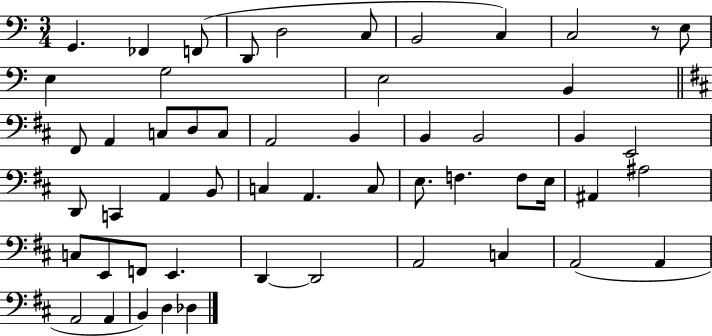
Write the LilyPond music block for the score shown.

{
  \clef bass
  \numericTimeSignature
  \time 3/4
  \key c \major
  g,4. fes,4 f,8( | d,8 d2 c8 | b,2 c4) | c2 r8 e8 | \break e4 g2 | e2 b,4 | \bar "||" \break \key d \major fis,8 a,4 c8 d8 c8 | a,2 b,4 | b,4 b,2 | b,4 e,2 | \break d,8 c,4 a,4 b,8 | c4 a,4. c8 | e8. f4. f8 e16 | ais,4 ais2 | \break c8 e,8 f,8 e,4. | d,4~ d,2 | a,2 c4 | a,2( a,4 | \break a,2 a,4 | b,4) d4 des4 | \bar "|."
}